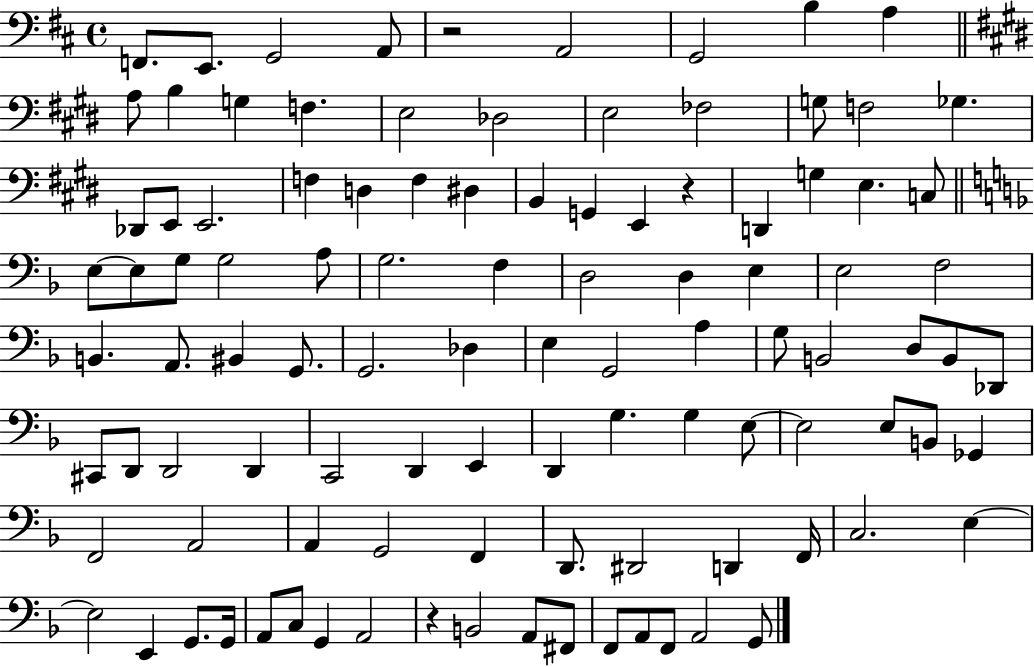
{
  \clef bass
  \time 4/4
  \defaultTimeSignature
  \key d \major
  f,8. e,8. g,2 a,8 | r2 a,2 | g,2 b4 a4 | \bar "||" \break \key e \major a8 b4 g4 f4. | e2 des2 | e2 fes2 | g8 f2 ges4. | \break des,8 e,8 e,2. | f4 d4 f4 dis4 | b,4 g,4 e,4 r4 | d,4 g4 e4. c8 | \break \bar "||" \break \key f \major e8~ e8 g8 g2 a8 | g2. f4 | d2 d4 e4 | e2 f2 | \break b,4. a,8. bis,4 g,8. | g,2. des4 | e4 g,2 a4 | g8 b,2 d8 b,8 des,8 | \break cis,8 d,8 d,2 d,4 | c,2 d,4 e,4 | d,4 g4. g4 e8~ | e2 e8 b,8 ges,4 | \break f,2 a,2 | a,4 g,2 f,4 | d,8. dis,2 d,4 f,16 | c2. e4~ | \break e2 e,4 g,8. g,16 | a,8 c8 g,4 a,2 | r4 b,2 a,8 fis,8 | f,8 a,8 f,8 a,2 g,8 | \break \bar "|."
}